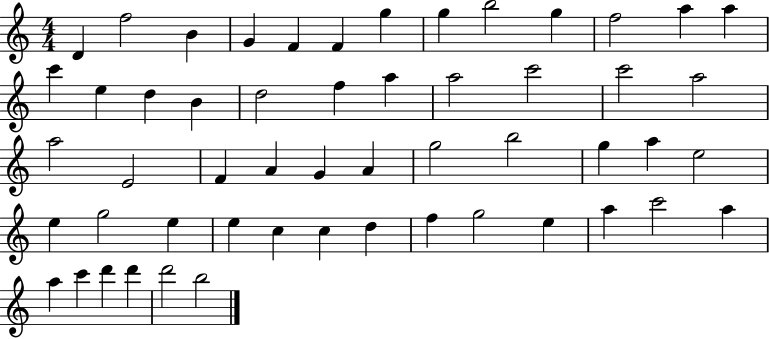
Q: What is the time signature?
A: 4/4